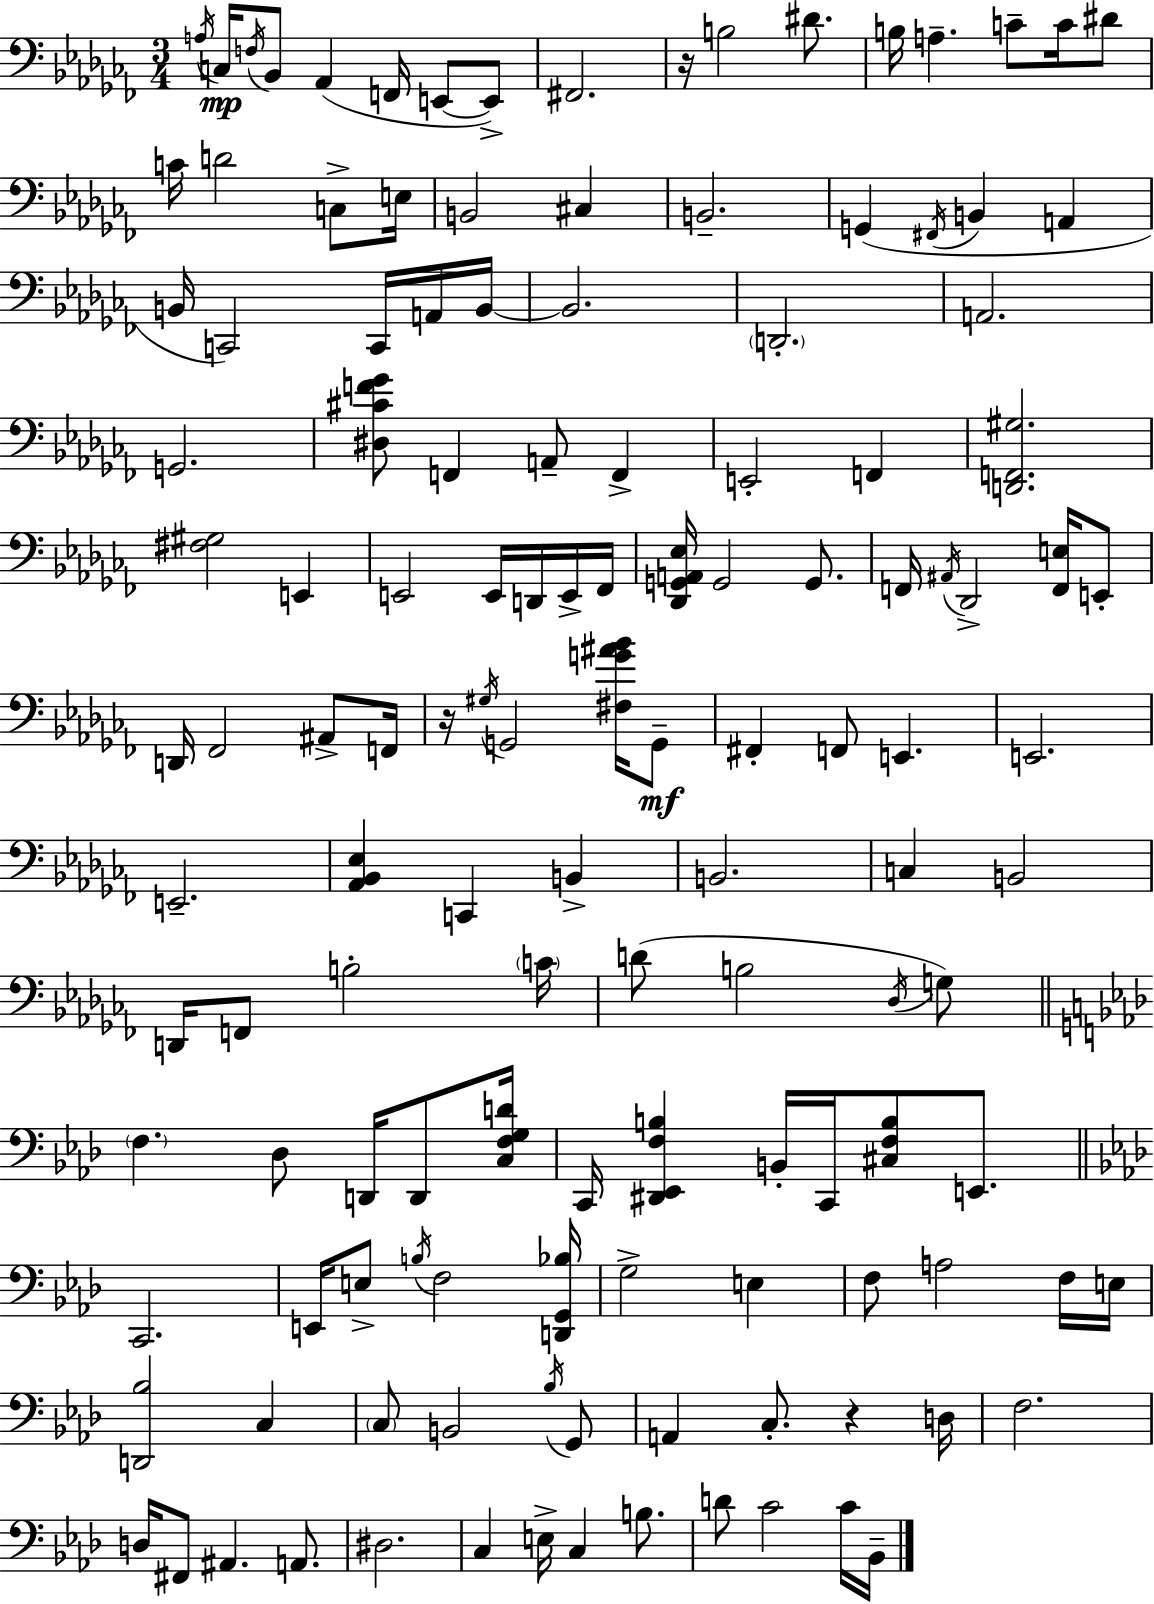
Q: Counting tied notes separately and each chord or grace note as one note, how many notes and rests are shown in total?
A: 134